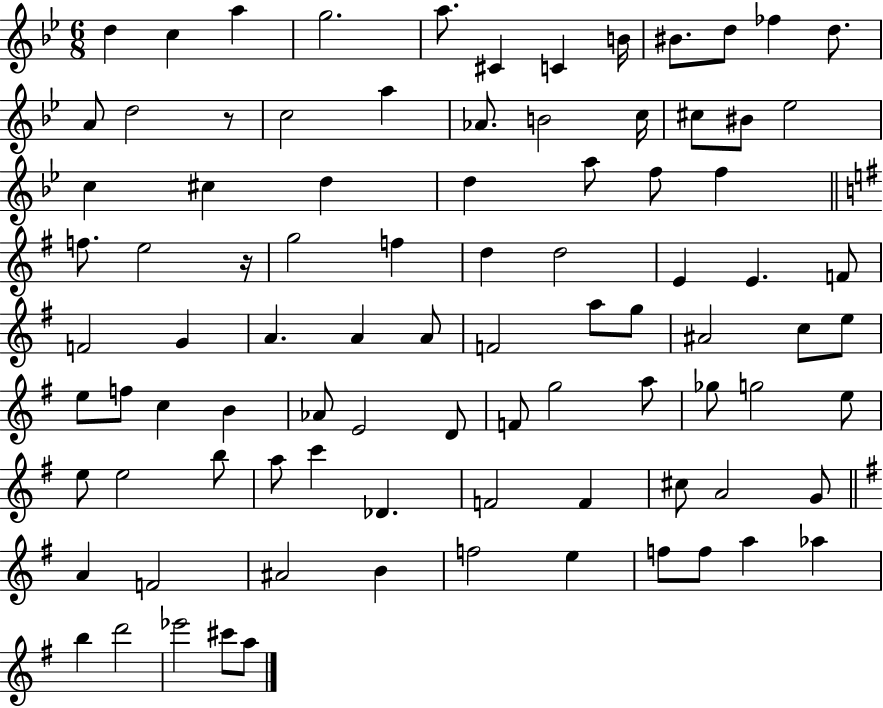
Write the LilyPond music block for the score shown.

{
  \clef treble
  \numericTimeSignature
  \time 6/8
  \key bes \major
  d''4 c''4 a''4 | g''2. | a''8. cis'4 c'4 b'16 | bis'8. d''8 fes''4 d''8. | \break a'8 d''2 r8 | c''2 a''4 | aes'8. b'2 c''16 | cis''8 bis'8 ees''2 | \break c''4 cis''4 d''4 | d''4 a''8 f''8 f''4 | \bar "||" \break \key g \major f''8. e''2 r16 | g''2 f''4 | d''4 d''2 | e'4 e'4. f'8 | \break f'2 g'4 | a'4. a'4 a'8 | f'2 a''8 g''8 | ais'2 c''8 e''8 | \break e''8 f''8 c''4 b'4 | aes'8 e'2 d'8 | f'8 g''2 a''8 | ges''8 g''2 e''8 | \break e''8 e''2 b''8 | a''8 c'''4 des'4. | f'2 f'4 | cis''8 a'2 g'8 | \break \bar "||" \break \key g \major a'4 f'2 | ais'2 b'4 | f''2 e''4 | f''8 f''8 a''4 aes''4 | \break b''4 d'''2 | ees'''2 cis'''8 a''8 | \bar "|."
}